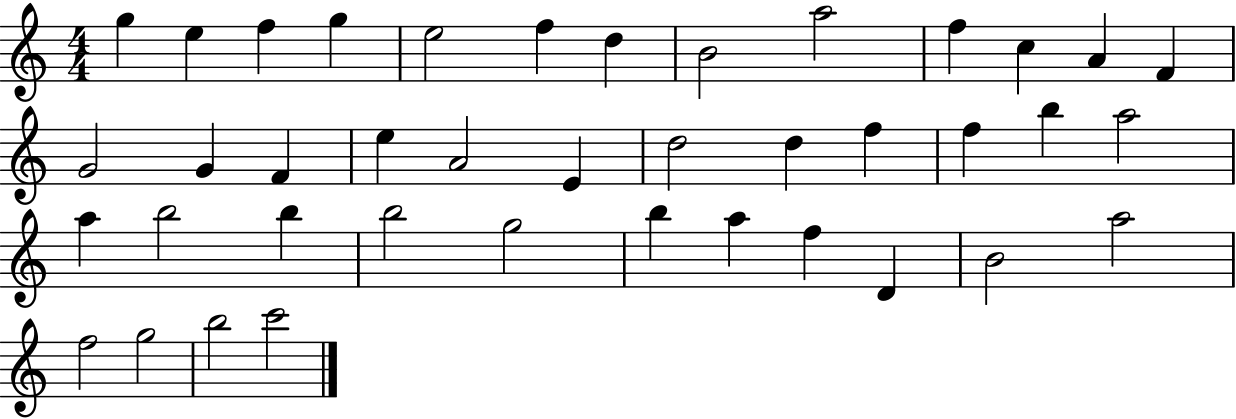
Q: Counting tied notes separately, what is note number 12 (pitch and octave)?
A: A4